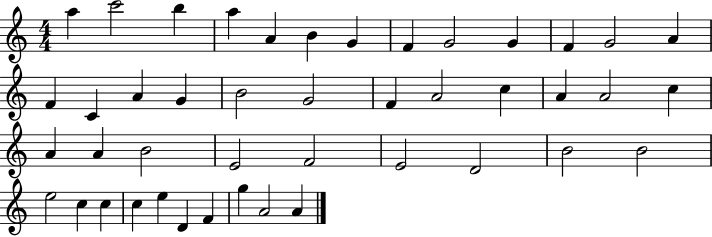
{
  \clef treble
  \numericTimeSignature
  \time 4/4
  \key c \major
  a''4 c'''2 b''4 | a''4 a'4 b'4 g'4 | f'4 g'2 g'4 | f'4 g'2 a'4 | \break f'4 c'4 a'4 g'4 | b'2 g'2 | f'4 a'2 c''4 | a'4 a'2 c''4 | \break a'4 a'4 b'2 | e'2 f'2 | e'2 d'2 | b'2 b'2 | \break e''2 c''4 c''4 | c''4 e''4 d'4 f'4 | g''4 a'2 a'4 | \bar "|."
}